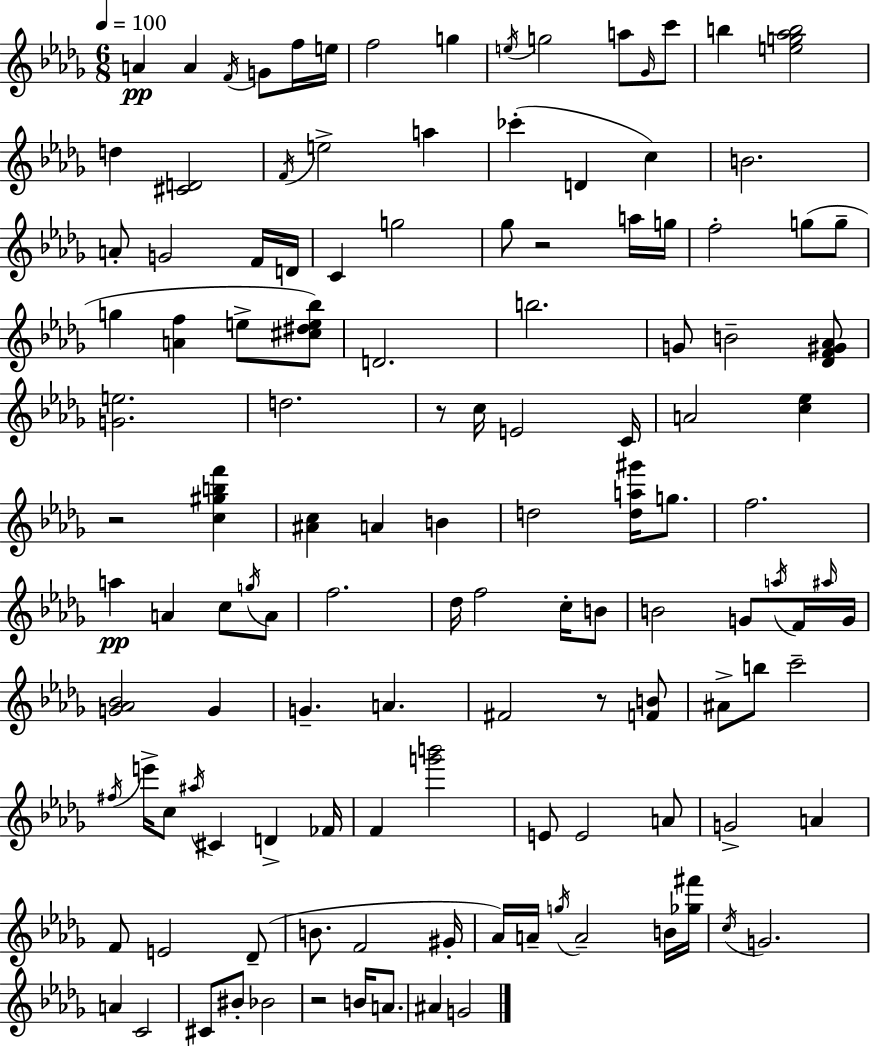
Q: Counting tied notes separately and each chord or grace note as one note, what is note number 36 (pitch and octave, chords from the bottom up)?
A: G5